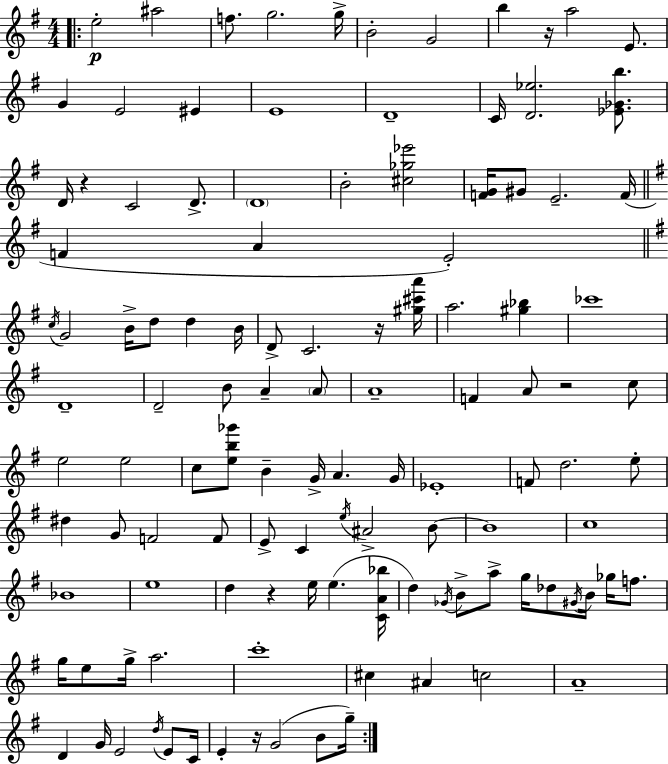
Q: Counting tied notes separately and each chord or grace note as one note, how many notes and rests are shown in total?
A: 116